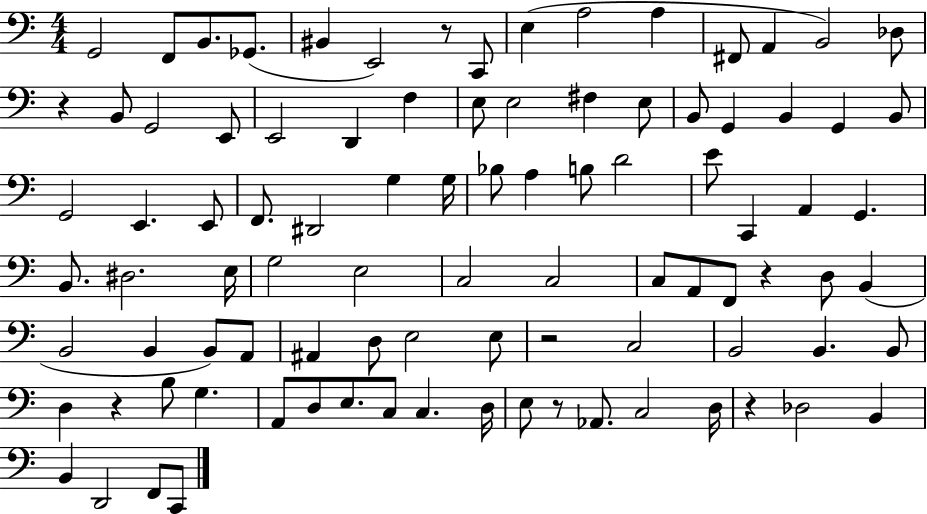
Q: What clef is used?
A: bass